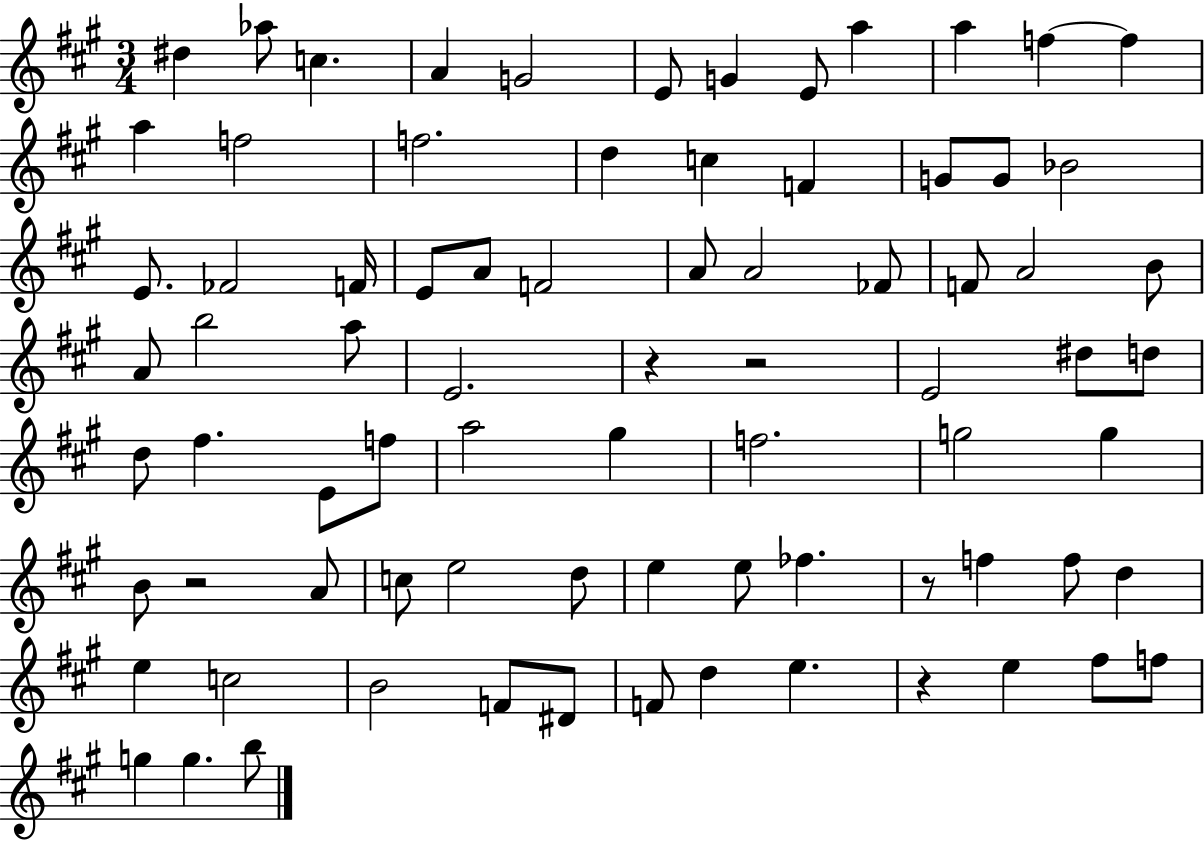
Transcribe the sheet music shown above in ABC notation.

X:1
T:
M:3/4
L:1/8
K:A
^d2 _a =c3 | A2 =G4 | E =G2 E a2 | a2 =f2- =f2 |
a2 =f4 | =f6 | d2 =c2 =F2 | =G =G _B4 |
E3/2 _F4 =F/2 | E A =F4 | A A4 _F | =F A4 B |
A b4 a | E6 | z2 z4 | E4 ^d =d |
d f3 E =f | a4 g2 | =f6 | =g4 =g2 |
B z4 A | =c e4 d | e2 e _f3 | z =f2 =f d2 |
e2 =c4 | B4 =F ^D | =F d2 e3 | z2 e2 f =f |
=g2 =g3 b |]